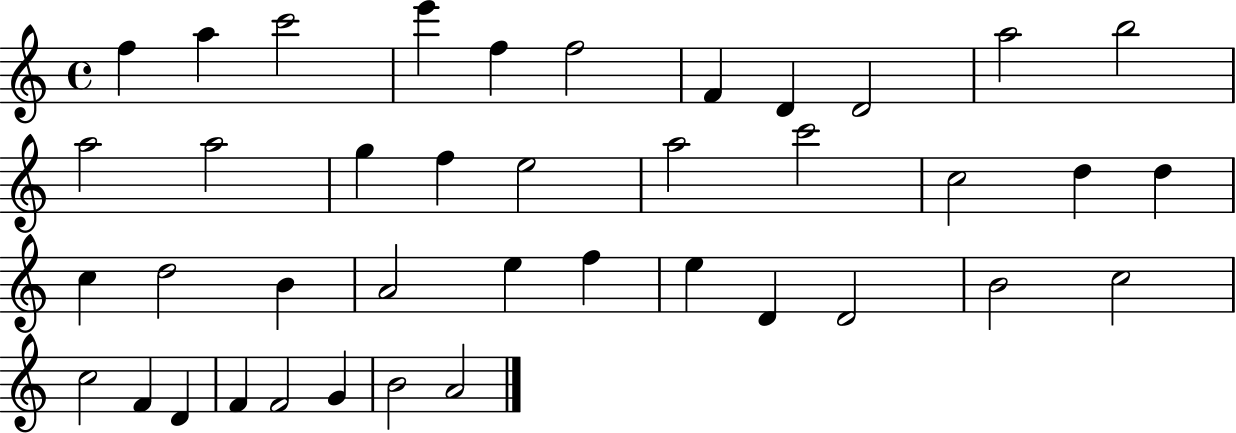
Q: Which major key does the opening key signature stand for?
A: C major